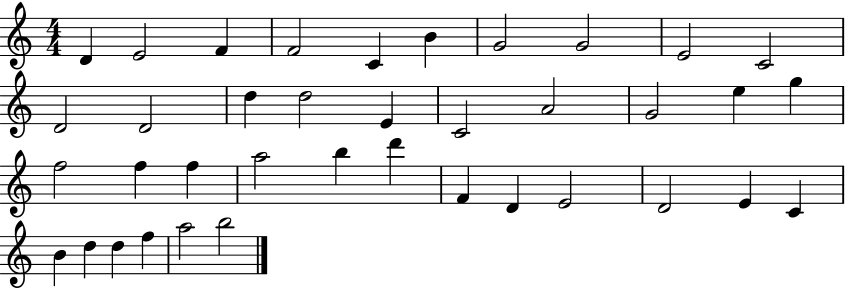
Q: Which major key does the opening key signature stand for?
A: C major